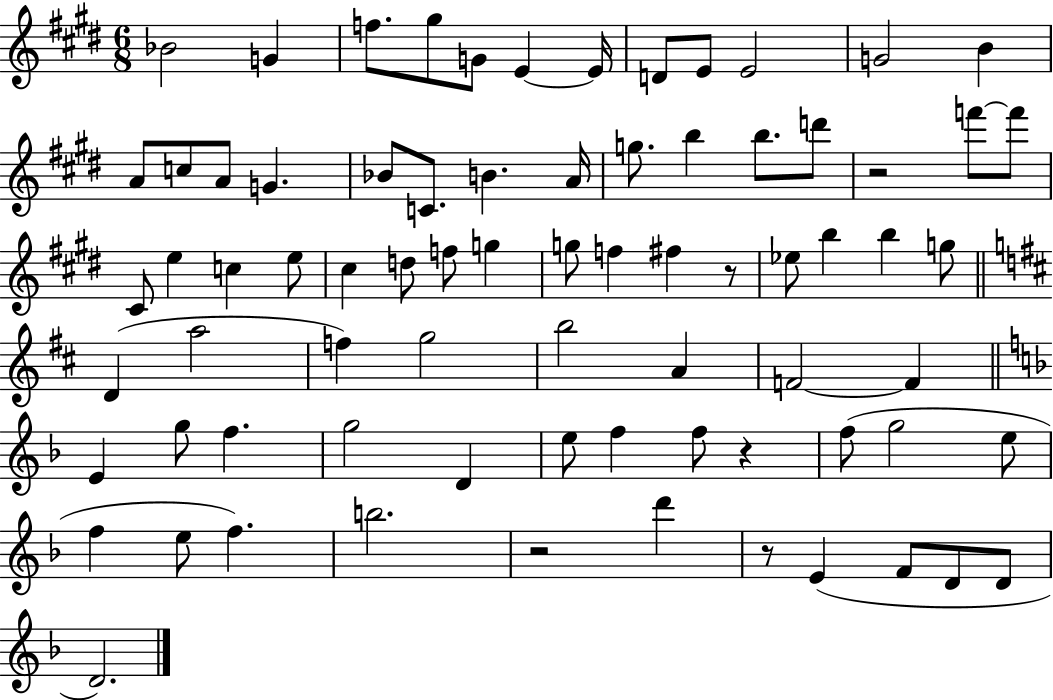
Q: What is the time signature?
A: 6/8